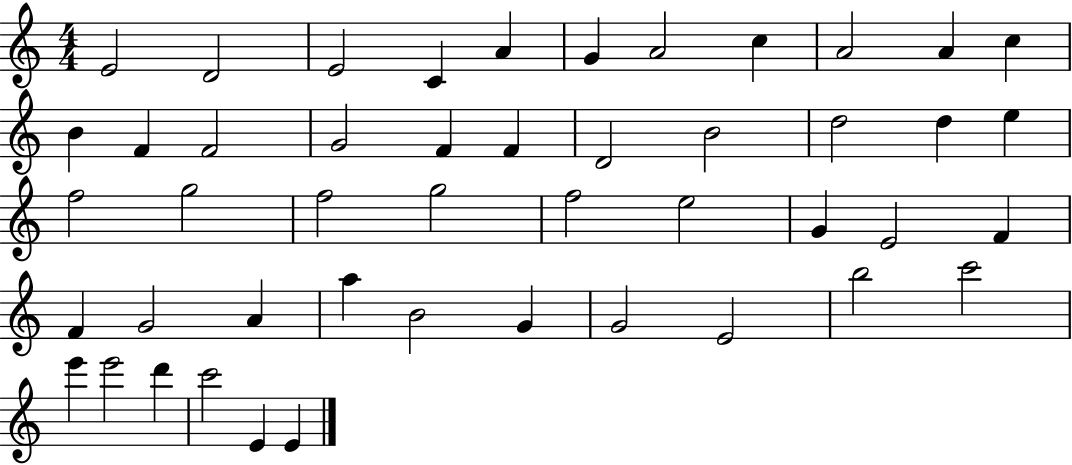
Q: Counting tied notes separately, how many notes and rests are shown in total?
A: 47